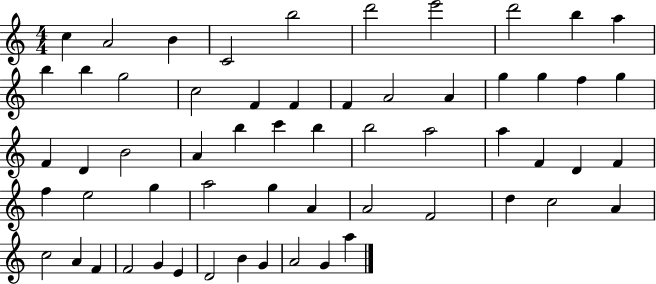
C5/q A4/h B4/q C4/h B5/h D6/h E6/h D6/h B5/q A5/q B5/q B5/q G5/h C5/h F4/q F4/q F4/q A4/h A4/q G5/q G5/q F5/q G5/q F4/q D4/q B4/h A4/q B5/q C6/q B5/q B5/h A5/h A5/q F4/q D4/q F4/q F5/q E5/h G5/q A5/h G5/q A4/q A4/h F4/h D5/q C5/h A4/q C5/h A4/q F4/q F4/h G4/q E4/q D4/h B4/q G4/q A4/h G4/q A5/q